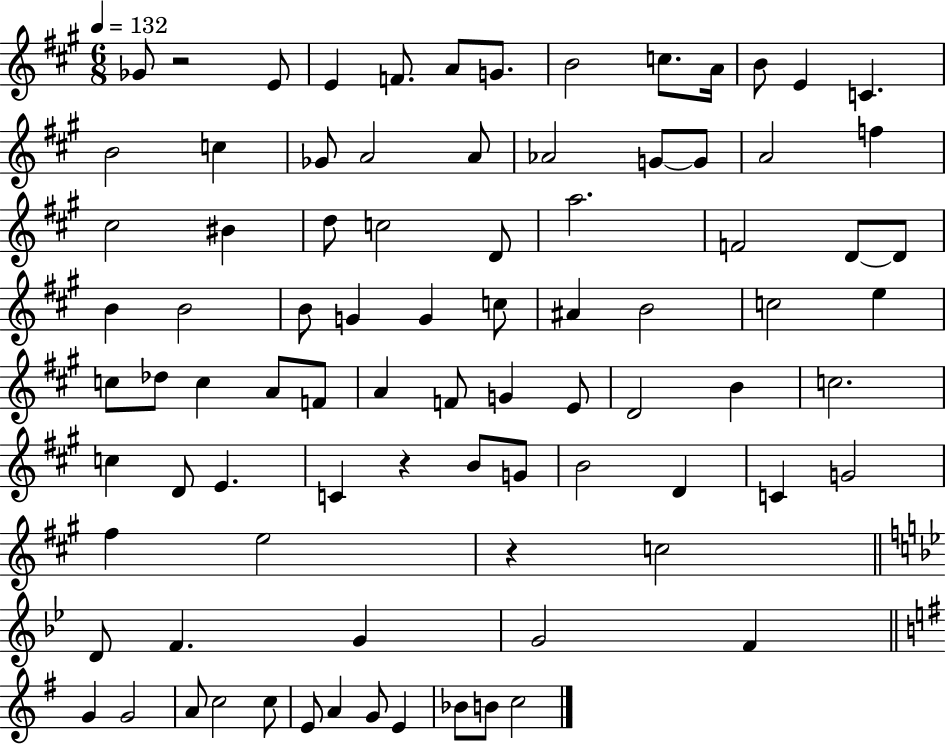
X:1
T:
M:6/8
L:1/8
Q:1/4=132
K:A
_G z4 E | E2 =F3/2 A =G3/2 | B4 =c3/2 A/2 | B E2 =C3 |
B4 =c2 | _G A4 A | _A4 =G- =G | A4 =f2 |
c4 ^B2 | d =c4 D | a6 | =F4 D- D |
B2 B4 | B =G2 =G2 =c | ^A2 B4 | =c4 e2 |
=c _d =c2 A =F | A2 =F =G2 E | D4 B2 | =c6 |
=c2 D E3 | =C2 z2 B =G | B4 D2 | =C2 =G4 |
f2 e4 | z2 =c4 ||
K:Bb
D F3 G2 | G4 F2 ||
K:G
G2 G4 | A c4 c | E A2 G E2 | _B =B c4 |]